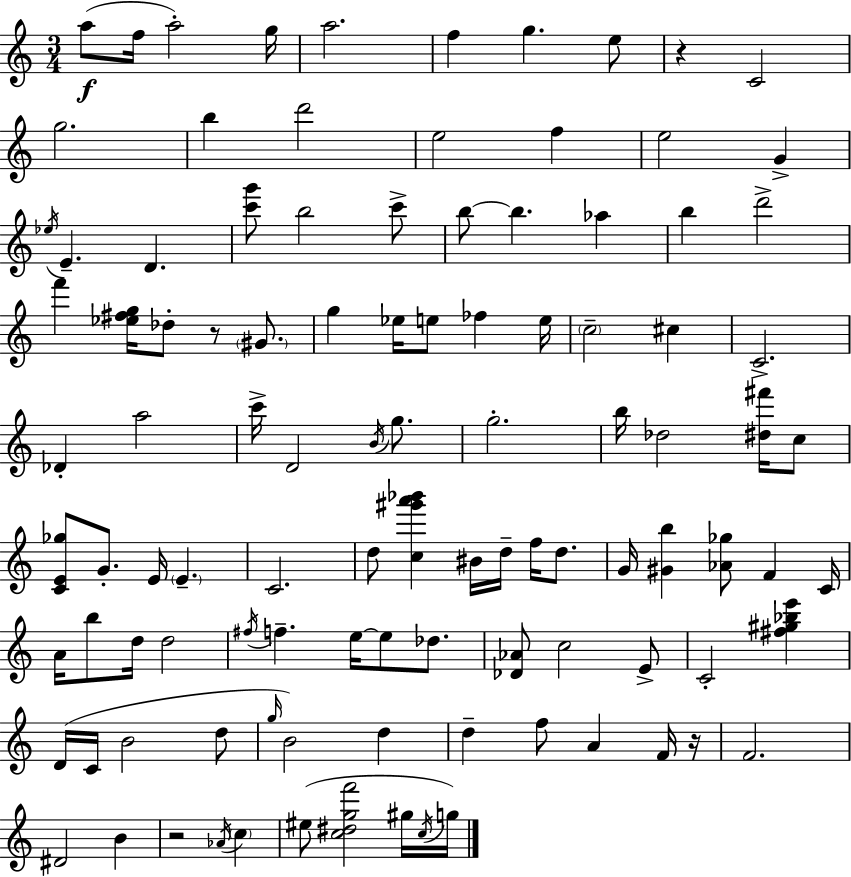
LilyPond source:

{
  \clef treble
  \numericTimeSignature
  \time 3/4
  \key a \minor
  a''8(\f f''16 a''2-.) g''16 | a''2. | f''4 g''4. e''8 | r4 c'2 | \break g''2. | b''4 d'''2 | e''2 f''4 | e''2 g'4-> | \break \acciaccatura { ees''16 } e'4.-- d'4. | <c''' g'''>8 b''2 c'''8-> | b''8~ b''4. aes''4 | b''4 d'''2-> | \break f'''4 <ees'' fis'' g''>16 des''8-. r8 \parenthesize gis'8. | g''4 ees''16 e''8 fes''4 e''16 | \parenthesize c''2-- cis''4 | c'2.-> | \break des'4-. a''2 | c'''16-> d'2 \acciaccatura { b'16 } g''8. | g''2.-. | b''16 des''2 <dis'' fis'''>16 c''8 | \break <c' e' ges''>8 g'8.-. e'16 \parenthesize e'4.-- | c'2. | d''8 <c'' gis''' a''' bes'''>4 bis'16 d''16-- f''16 d''8. | g'16 <gis' b''>4 <aes' ges''>8 f'4 c'16 | \break a'16 b''8 d''16 d''2 | \acciaccatura { fis''16 } f''4.-- e''16~ e''8 des''8. | <des' aes'>8 c''2 e'8-> | c'2-. <fis'' gis'' bes'' e'''>4 | \break d'16( c'16 b'2 d''8 | \grace { g''16 }) b'2 d''4 | d''4-- f''8 a'4 f'16 r16 | f'2. | \break dis'2 b'4 | r2 \acciaccatura { aes'16 } \parenthesize c''4 | eis''8( <c'' dis'' g'' f'''>2 gis''16 \acciaccatura { c''16 }) g''16 | \bar "|."
}